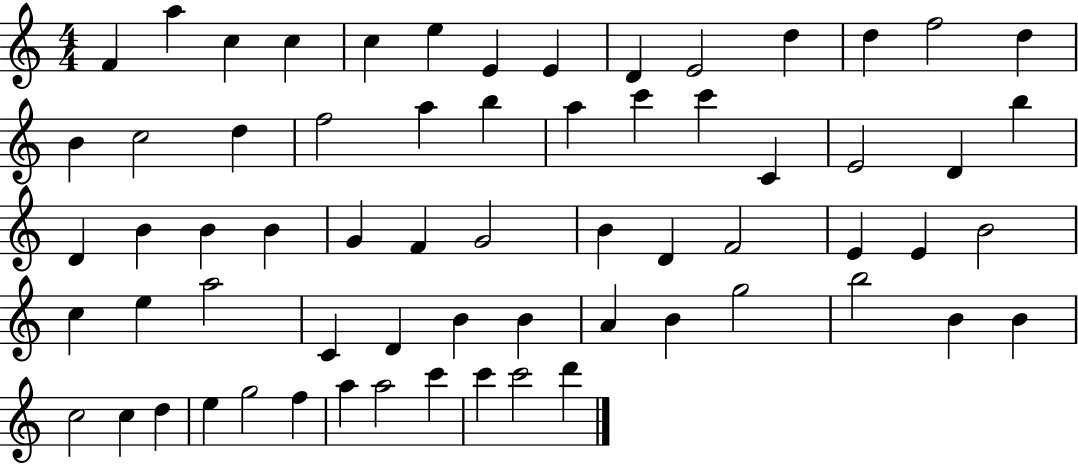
{
  \clef treble
  \numericTimeSignature
  \time 4/4
  \key c \major
  f'4 a''4 c''4 c''4 | c''4 e''4 e'4 e'4 | d'4 e'2 d''4 | d''4 f''2 d''4 | \break b'4 c''2 d''4 | f''2 a''4 b''4 | a''4 c'''4 c'''4 c'4 | e'2 d'4 b''4 | \break d'4 b'4 b'4 b'4 | g'4 f'4 g'2 | b'4 d'4 f'2 | e'4 e'4 b'2 | \break c''4 e''4 a''2 | c'4 d'4 b'4 b'4 | a'4 b'4 g''2 | b''2 b'4 b'4 | \break c''2 c''4 d''4 | e''4 g''2 f''4 | a''4 a''2 c'''4 | c'''4 c'''2 d'''4 | \break \bar "|."
}